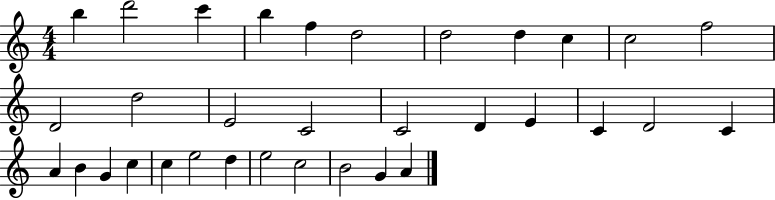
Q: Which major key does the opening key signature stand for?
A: C major